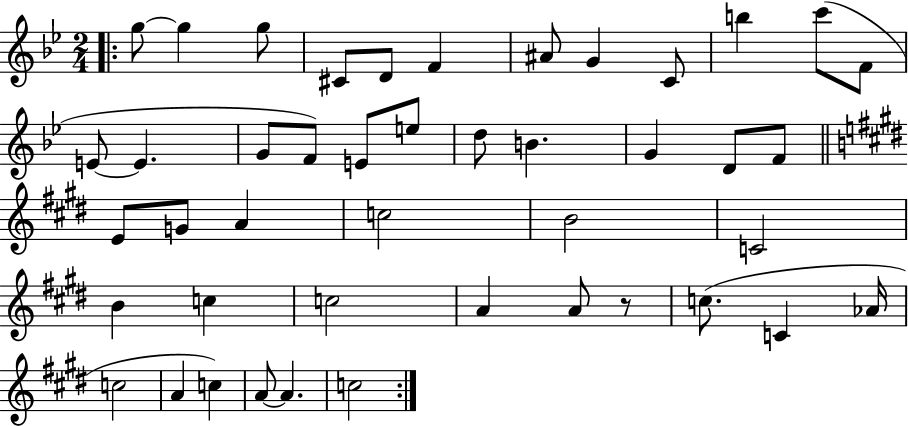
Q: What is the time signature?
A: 2/4